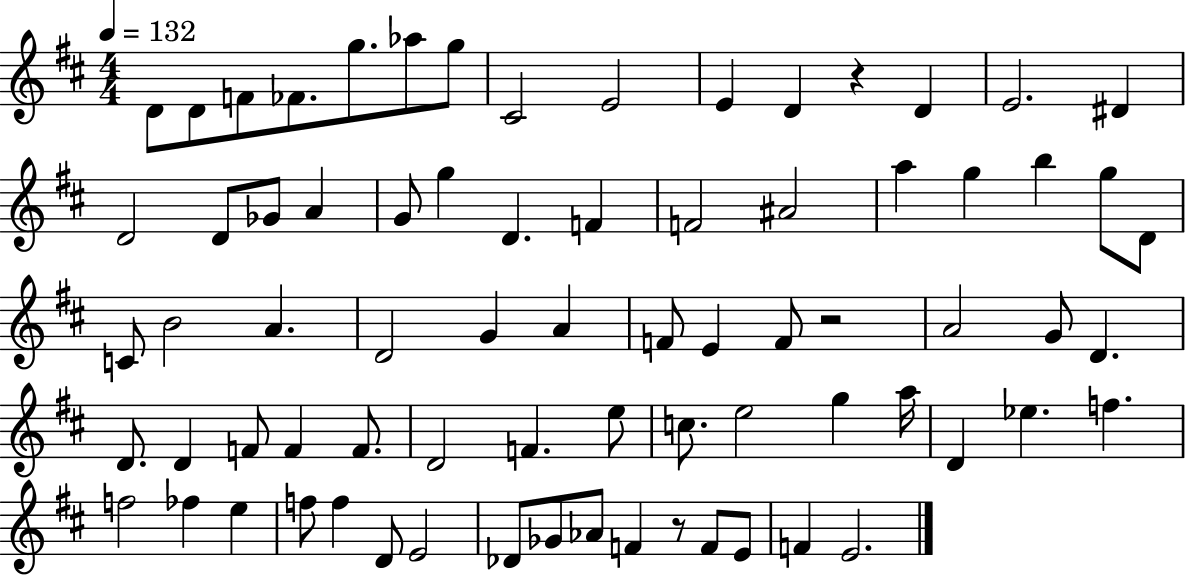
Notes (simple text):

D4/e D4/e F4/e Fb4/e. G5/e. Ab5/e G5/e C#4/h E4/h E4/q D4/q R/q D4/q E4/h. D#4/q D4/h D4/e Gb4/e A4/q G4/e G5/q D4/q. F4/q F4/h A#4/h A5/q G5/q B5/q G5/e D4/e C4/e B4/h A4/q. D4/h G4/q A4/q F4/e E4/q F4/e R/h A4/h G4/e D4/q. D4/e. D4/q F4/e F4/q F4/e. D4/h F4/q. E5/e C5/e. E5/h G5/q A5/s D4/q Eb5/q. F5/q. F5/h Fb5/q E5/q F5/e F5/q D4/e E4/h Db4/e Gb4/e Ab4/e F4/q R/e F4/e E4/e F4/q E4/h.